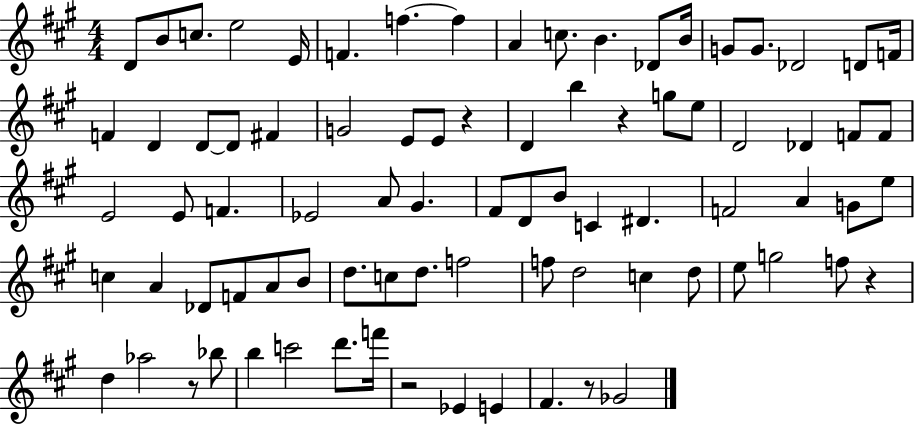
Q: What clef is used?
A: treble